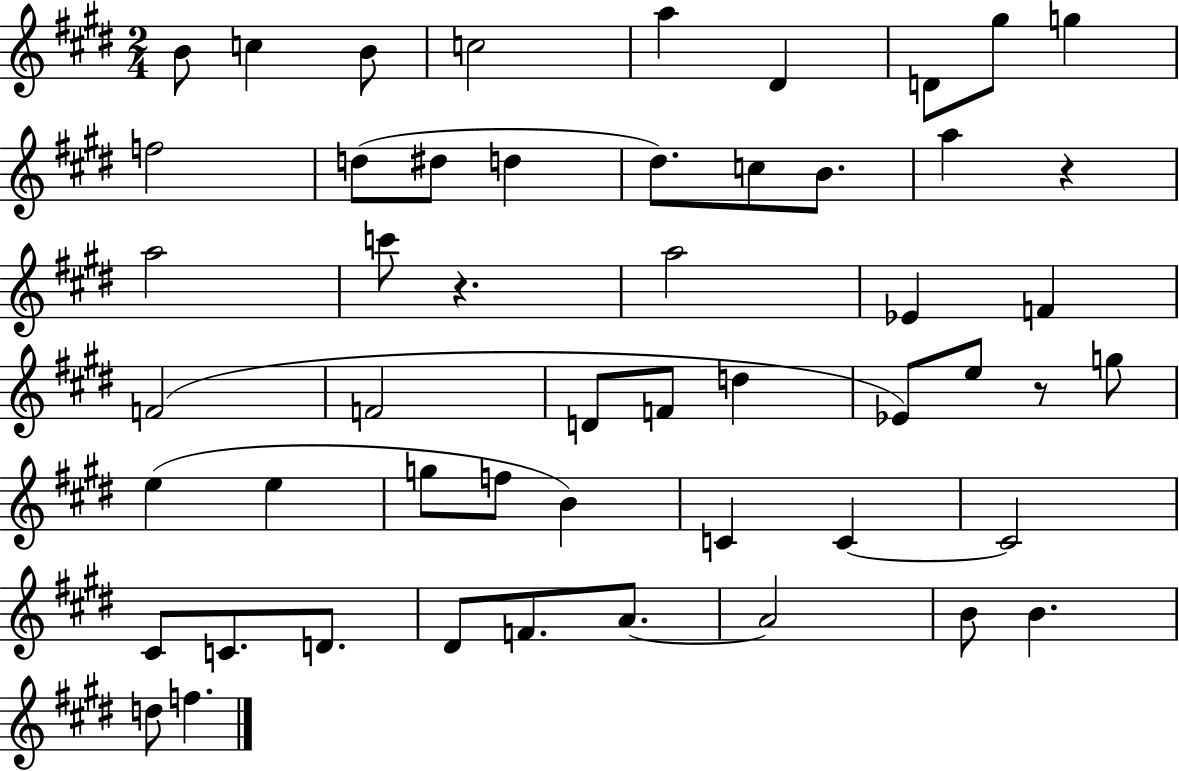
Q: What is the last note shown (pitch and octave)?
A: F5